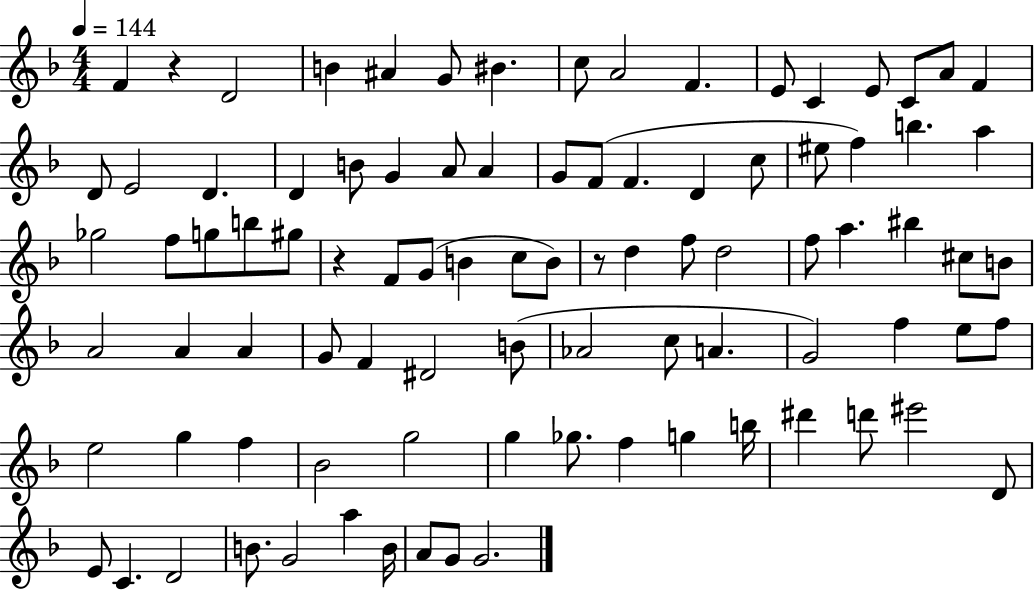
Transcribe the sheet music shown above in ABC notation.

X:1
T:
M:4/4
L:1/8
Q:1/4=144
K:F
F2 z2 D4 | =B2 ^A2 G ^B3 | c A4 F3 | E C2 E C A F2 |
D E4 D3 | D2 =B G2 A A2 | G (F F3 D2 c | ^e f2) =b3 a2 |
_g4 f =g =b ^g | z2 F (G =B2 c =B) | z d2 f d4 | f a3 ^b2 ^c =B |
A4 A2 A2 | G F2 ^D4 (=B | _A4 c =A3 | G4) f2 e f |
e4 g2 f2 | B4 g4 | g2 _g3/2 f2 =g2 =b/2 | ^d'2 =d' ^e'4 =D |
E C3 D4 | =B3/2 G4 a2 =B/2 | A G G6 |]